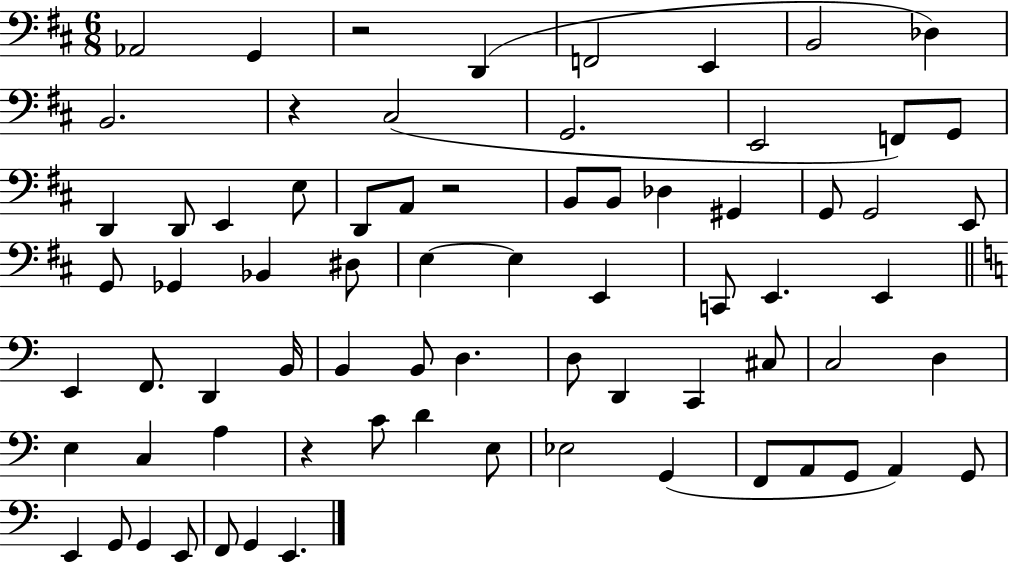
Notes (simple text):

Ab2/h G2/q R/h D2/q F2/h E2/q B2/h Db3/q B2/h. R/q C#3/h G2/h. E2/h F2/e G2/e D2/q D2/e E2/q E3/e D2/e A2/e R/h B2/e B2/e Db3/q G#2/q G2/e G2/h E2/e G2/e Gb2/q Bb2/q D#3/e E3/q E3/q E2/q C2/e E2/q. E2/q E2/q F2/e. D2/q B2/s B2/q B2/e D3/q. D3/e D2/q C2/q C#3/e C3/h D3/q E3/q C3/q A3/q R/q C4/e D4/q E3/e Eb3/h G2/q F2/e A2/e G2/e A2/q G2/e E2/q G2/e G2/q E2/e F2/e G2/q E2/q.